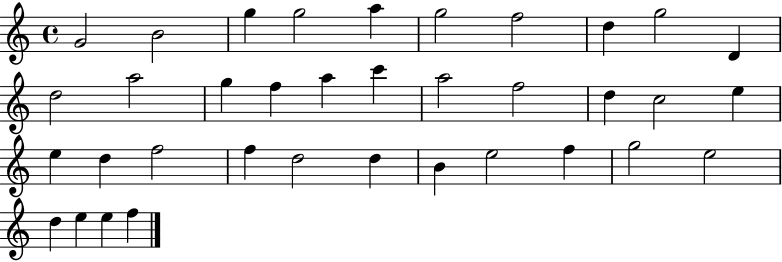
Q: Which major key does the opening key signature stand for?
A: C major